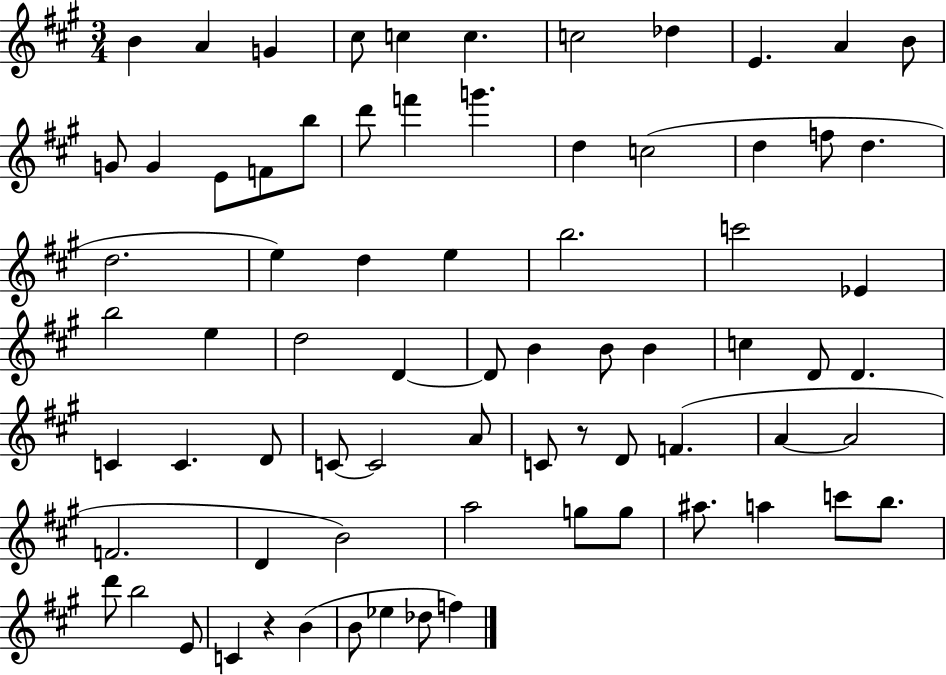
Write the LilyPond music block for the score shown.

{
  \clef treble
  \numericTimeSignature
  \time 3/4
  \key a \major
  b'4 a'4 g'4 | cis''8 c''4 c''4. | c''2 des''4 | e'4. a'4 b'8 | \break g'8 g'4 e'8 f'8 b''8 | d'''8 f'''4 g'''4. | d''4 c''2( | d''4 f''8 d''4. | \break d''2. | e''4) d''4 e''4 | b''2. | c'''2 ees'4 | \break b''2 e''4 | d''2 d'4~ | d'8 b'4 b'8 b'4 | c''4 d'8 d'4. | \break c'4 c'4. d'8 | c'8~ c'2 a'8 | c'8 r8 d'8 f'4.( | a'4~ a'2 | \break f'2. | d'4 b'2) | a''2 g''8 g''8 | ais''8. a''4 c'''8 b''8. | \break d'''8 b''2 e'8 | c'4 r4 b'4( | b'8 ees''4 des''8 f''4) | \bar "|."
}